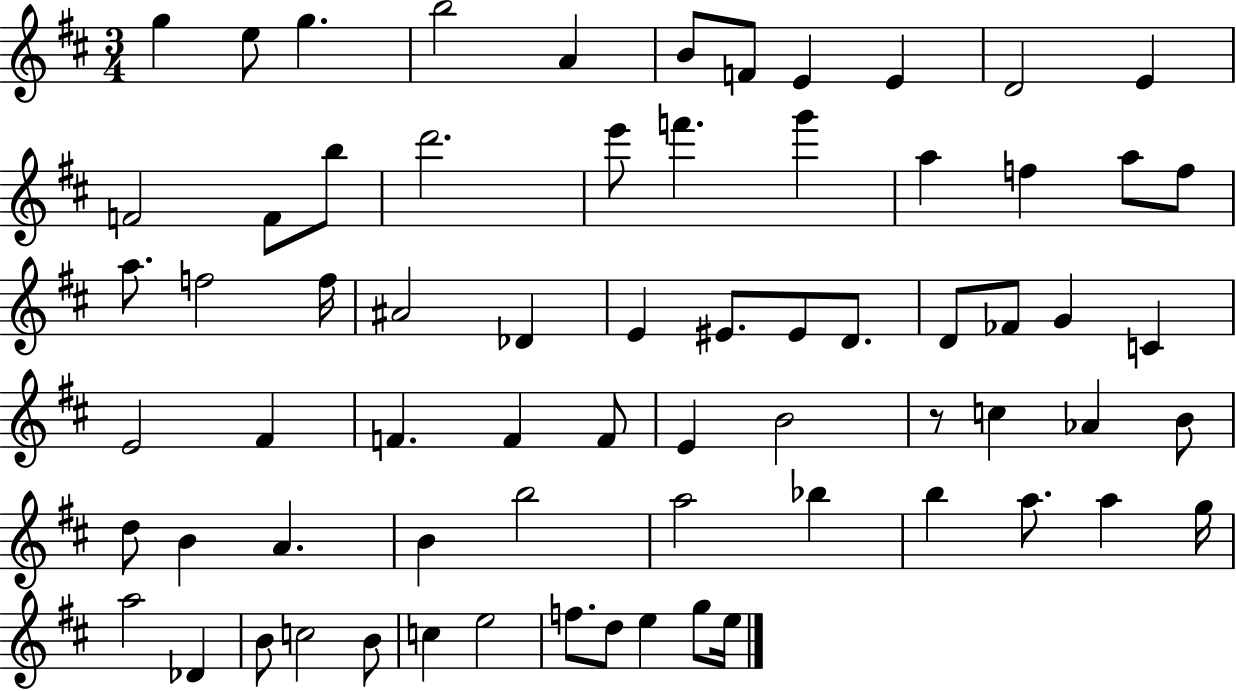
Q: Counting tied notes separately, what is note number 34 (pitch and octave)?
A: G4